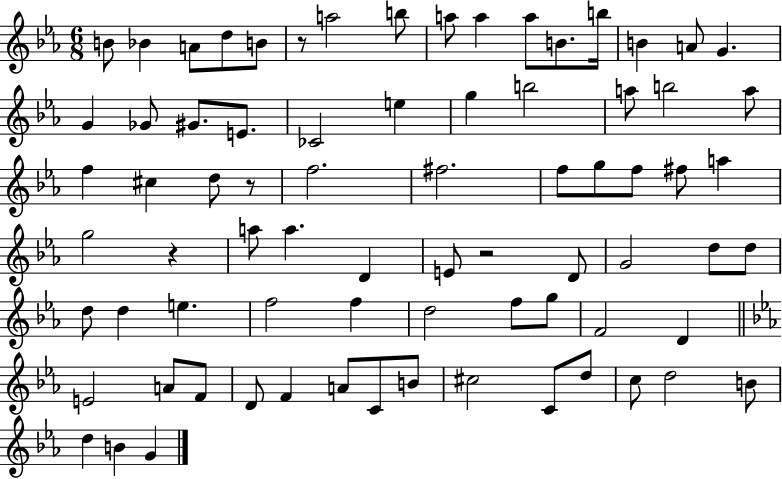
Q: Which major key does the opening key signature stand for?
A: Eb major